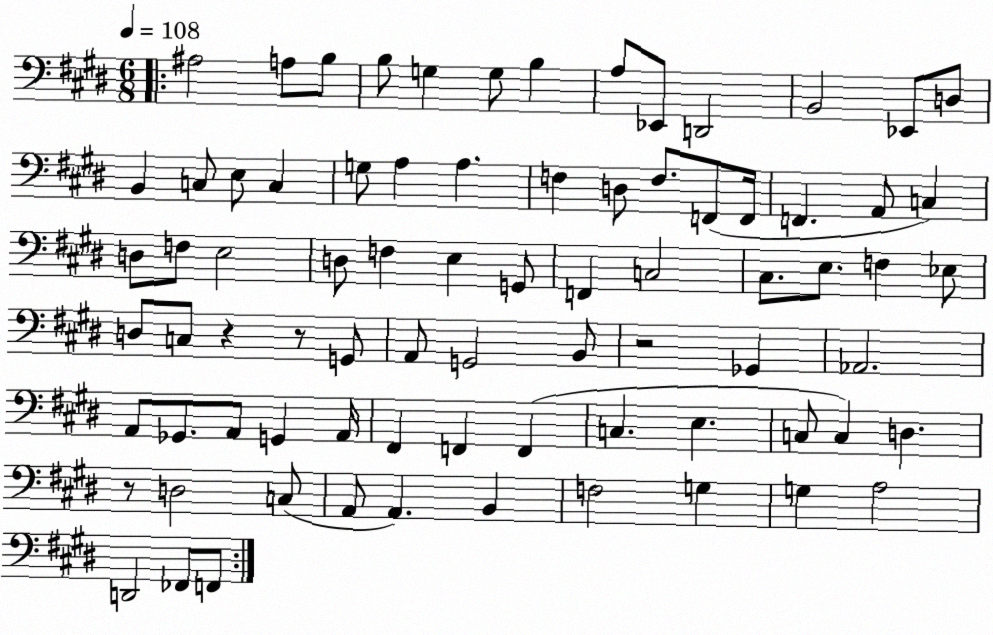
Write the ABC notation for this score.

X:1
T:
M:6/8
L:1/8
Q:1/4=108
K:E clef=bass
|: ^A,4 =A, B, | B, =G,2 =G, B,2 | A, _E,, =D,,4 | B,,4 _E,, =D, |
B,,2 =C, E, =C,2 | =G, A,2 A,3 | =F,2 =D, =F,3/2 (=F,, =F,,/2 | =F,,3 A,, =C,2) |
=D, =F, E,4 | =D, =F,2 E,2 =G,, | =F,,2 =C,4 | C,3/2 E,3/2 =F,2 _E, |
=D, =C, z2 z =G,, | A,, =G,,4 B,, | z4 _G,,2 | _A,,6 |
A,, _G,,3/2 A,, =G,,2 A,,/2 | F,,2 =F,,2 (=F,,2 | =C,3 E,3 | =C, =C,2) =D,3 |
z =D,4 (=C, | A,, A,,3) B,,2 | =F,4 =G,2 | =G,2 A,4 |
=D,,4 _F,, =F,, :|